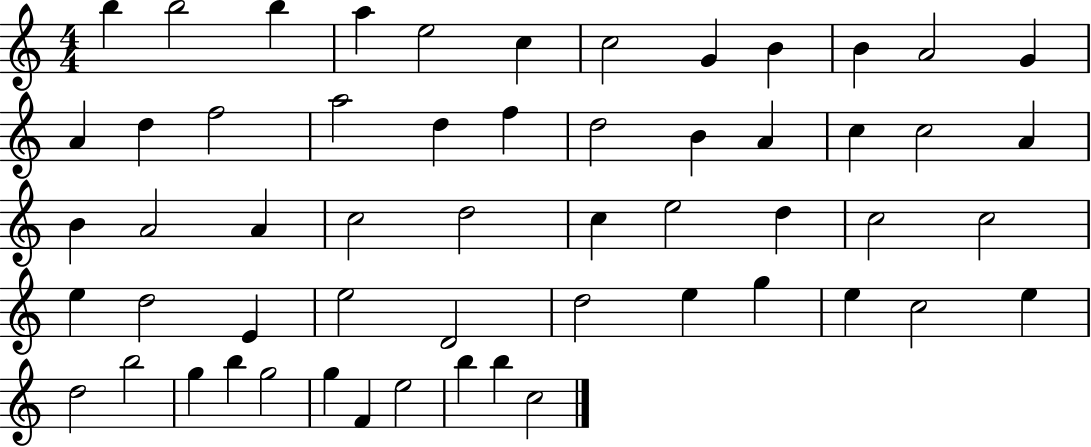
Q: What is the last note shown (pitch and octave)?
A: C5